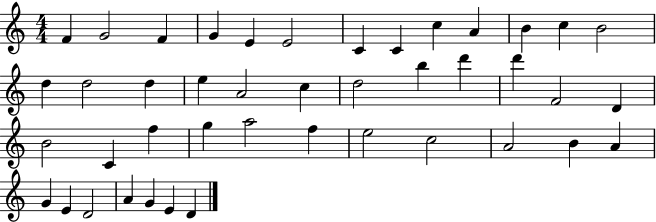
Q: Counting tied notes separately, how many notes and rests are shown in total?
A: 43